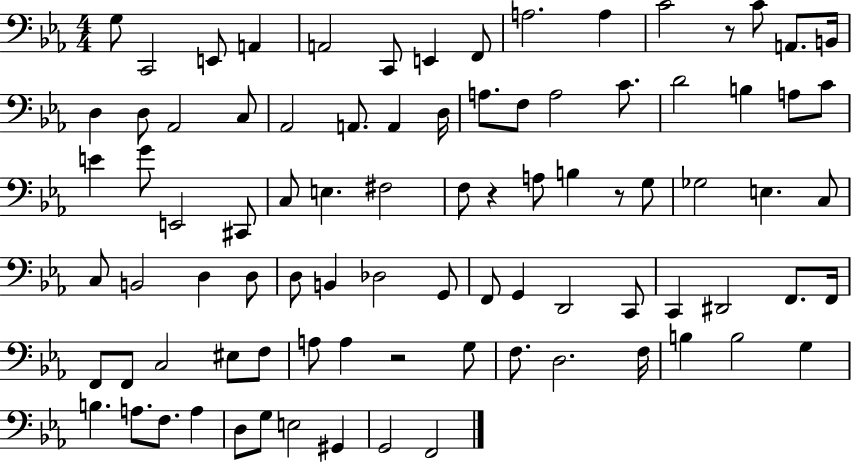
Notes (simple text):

G3/e C2/h E2/e A2/q A2/h C2/e E2/q F2/e A3/h. A3/q C4/h R/e C4/e A2/e. B2/s D3/q D3/e Ab2/h C3/e Ab2/h A2/e. A2/q D3/s A3/e. F3/e A3/h C4/e. D4/h B3/q A3/e C4/e E4/q G4/e E2/h C#2/e C3/e E3/q. F#3/h F3/e R/q A3/e B3/q R/e G3/e Gb3/h E3/q. C3/e C3/e B2/h D3/q D3/e D3/e B2/q Db3/h G2/e F2/e G2/q D2/h C2/e C2/q D#2/h F2/e. F2/s F2/e F2/e C3/h E#3/e F3/e A3/e A3/q R/h G3/e F3/e. D3/h. F3/s B3/q B3/h G3/q B3/q. A3/e. F3/e. A3/q D3/e G3/e E3/h G#2/q G2/h F2/h